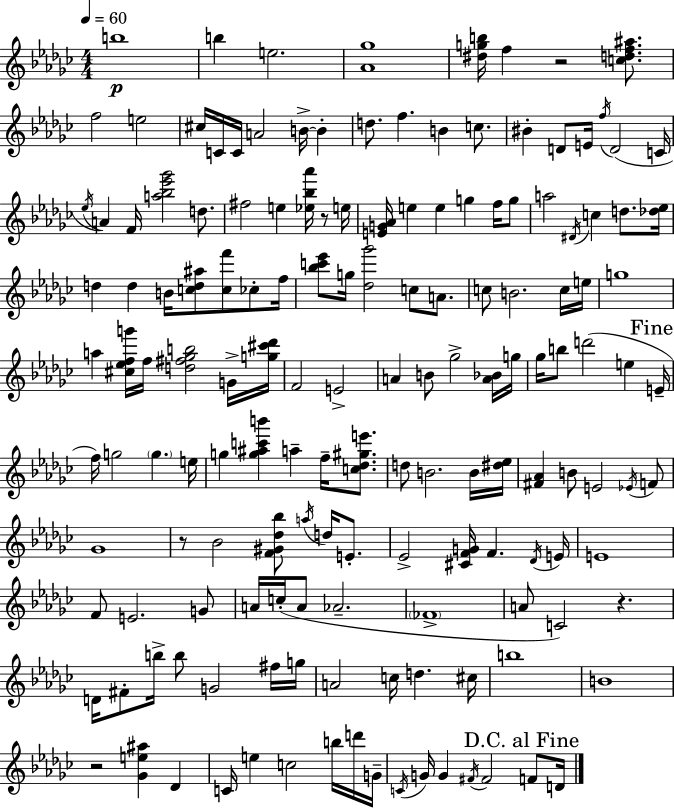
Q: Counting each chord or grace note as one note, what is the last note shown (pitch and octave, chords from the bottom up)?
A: D4